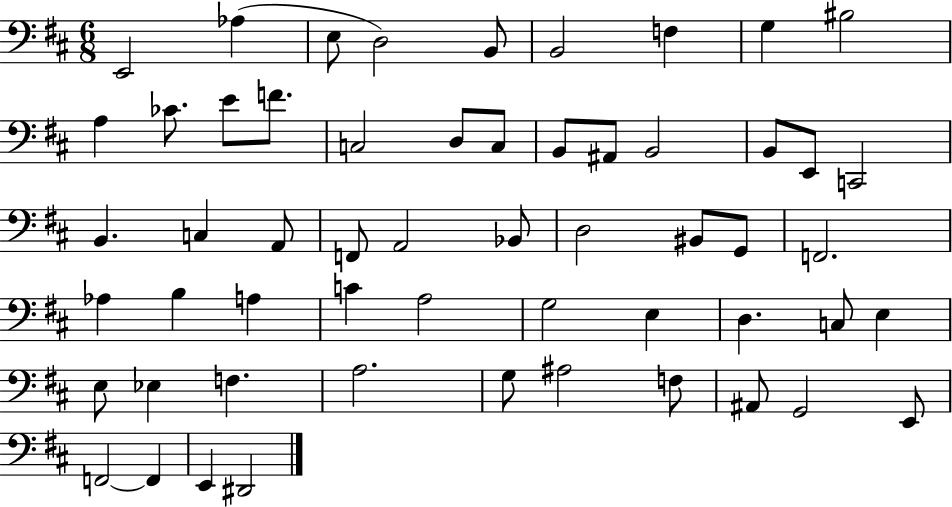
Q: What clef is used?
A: bass